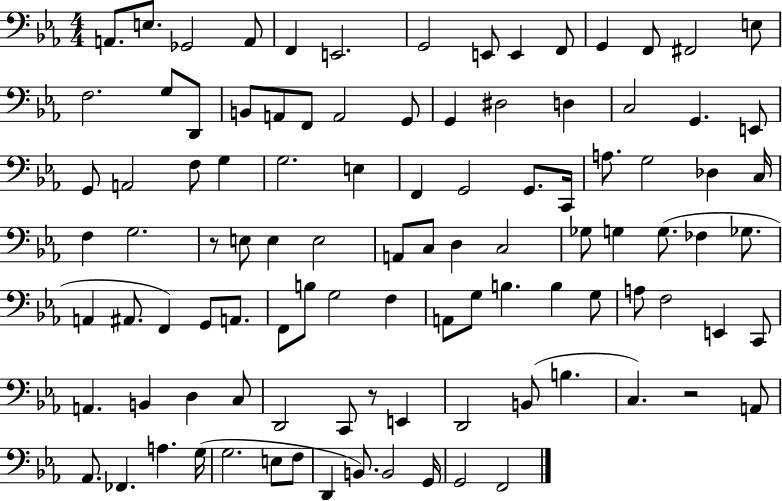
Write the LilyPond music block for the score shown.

{
  \clef bass
  \numericTimeSignature
  \time 4/4
  \key ees \major
  a,8. e8. ges,2 a,8 | f,4 e,2. | g,2 e,8 e,4 f,8 | g,4 f,8 fis,2 e8 | \break f2. g8 d,8 | b,8 a,8 f,8 a,2 g,8 | g,4 dis2 d4 | c2 g,4. e,8 | \break g,8 a,2 f8 g4 | g2. e4 | f,4 g,2 g,8. c,16 | a8. g2 des4 c16 | \break f4 g2. | r8 e8 e4 e2 | a,8 c8 d4 c2 | ges8 g4 g8.( fes4 ges8. | \break a,4 ais,8. f,4) g,8 a,8. | f,8 b8 g2 f4 | a,8 g8 b4. b4 g8 | a8 f2 e,4 c,8 | \break a,4. b,4 d4 c8 | d,2 c,8 r8 e,4 | d,2 b,8( b4. | c4.) r2 a,8 | \break aes,8. fes,4. a4. g16( | g2. e8 f8 | d,4 b,8.) b,2 g,16 | g,2 f,2 | \break \bar "|."
}